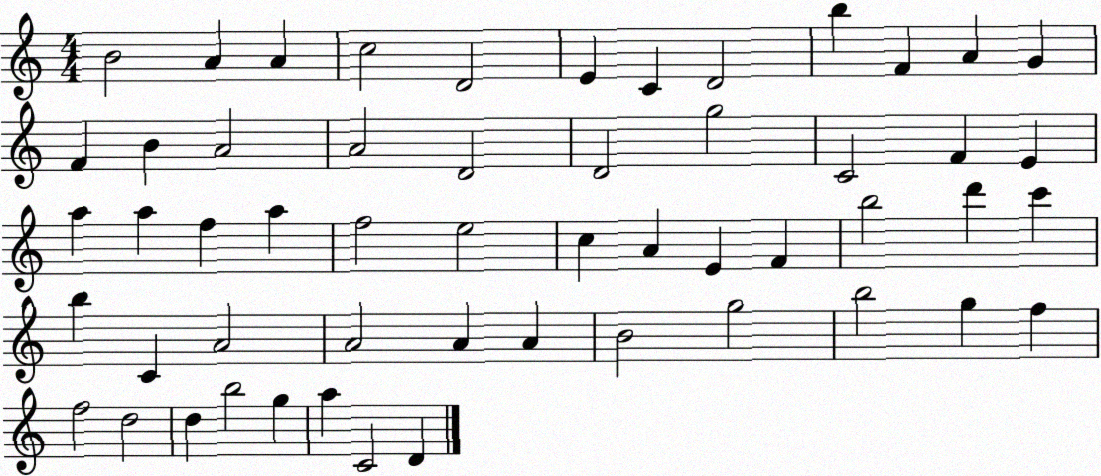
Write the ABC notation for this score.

X:1
T:
M:4/4
L:1/8
K:C
B4 A2 A2 | c4 D4 | E2 C2 D4 | b2 F2 A2 G2 |
F2 B2 A4 | A4 D4 | D4 g4 | C4 F2 E2 |
a2 a2 f2 a2 | f4 e4 | c2 A2 E2 F2 | b4 d'2 c'2 |
b2 C2 A4 | A4 A2 A2 | B4 g4 | b4 g2 f2 |
f4 d4 | d2 b4 g2 | a2 C4 D2 |]